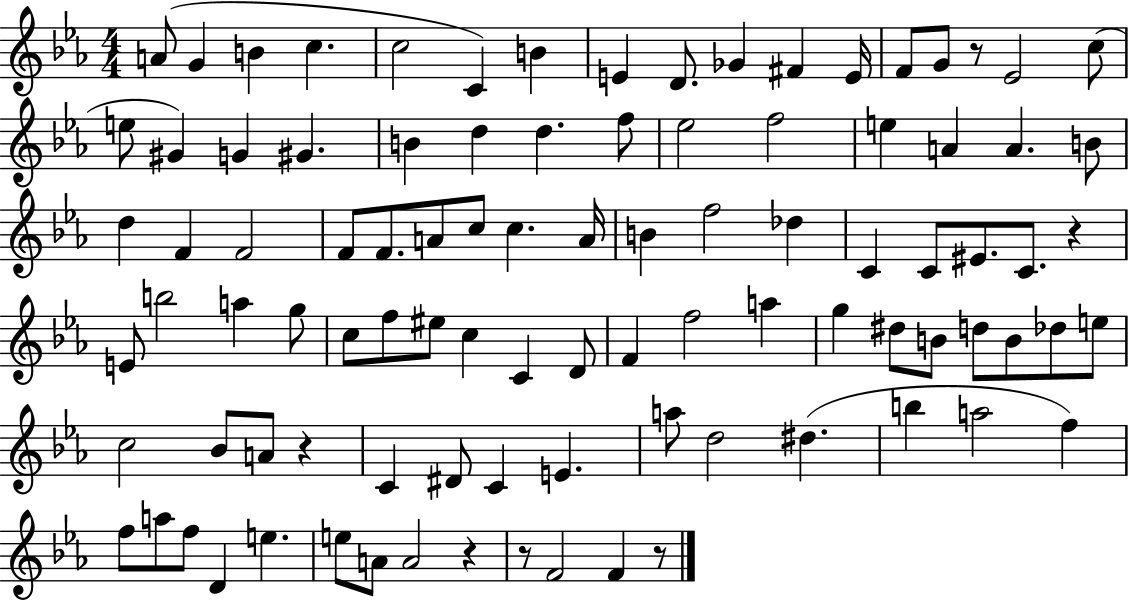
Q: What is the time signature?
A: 4/4